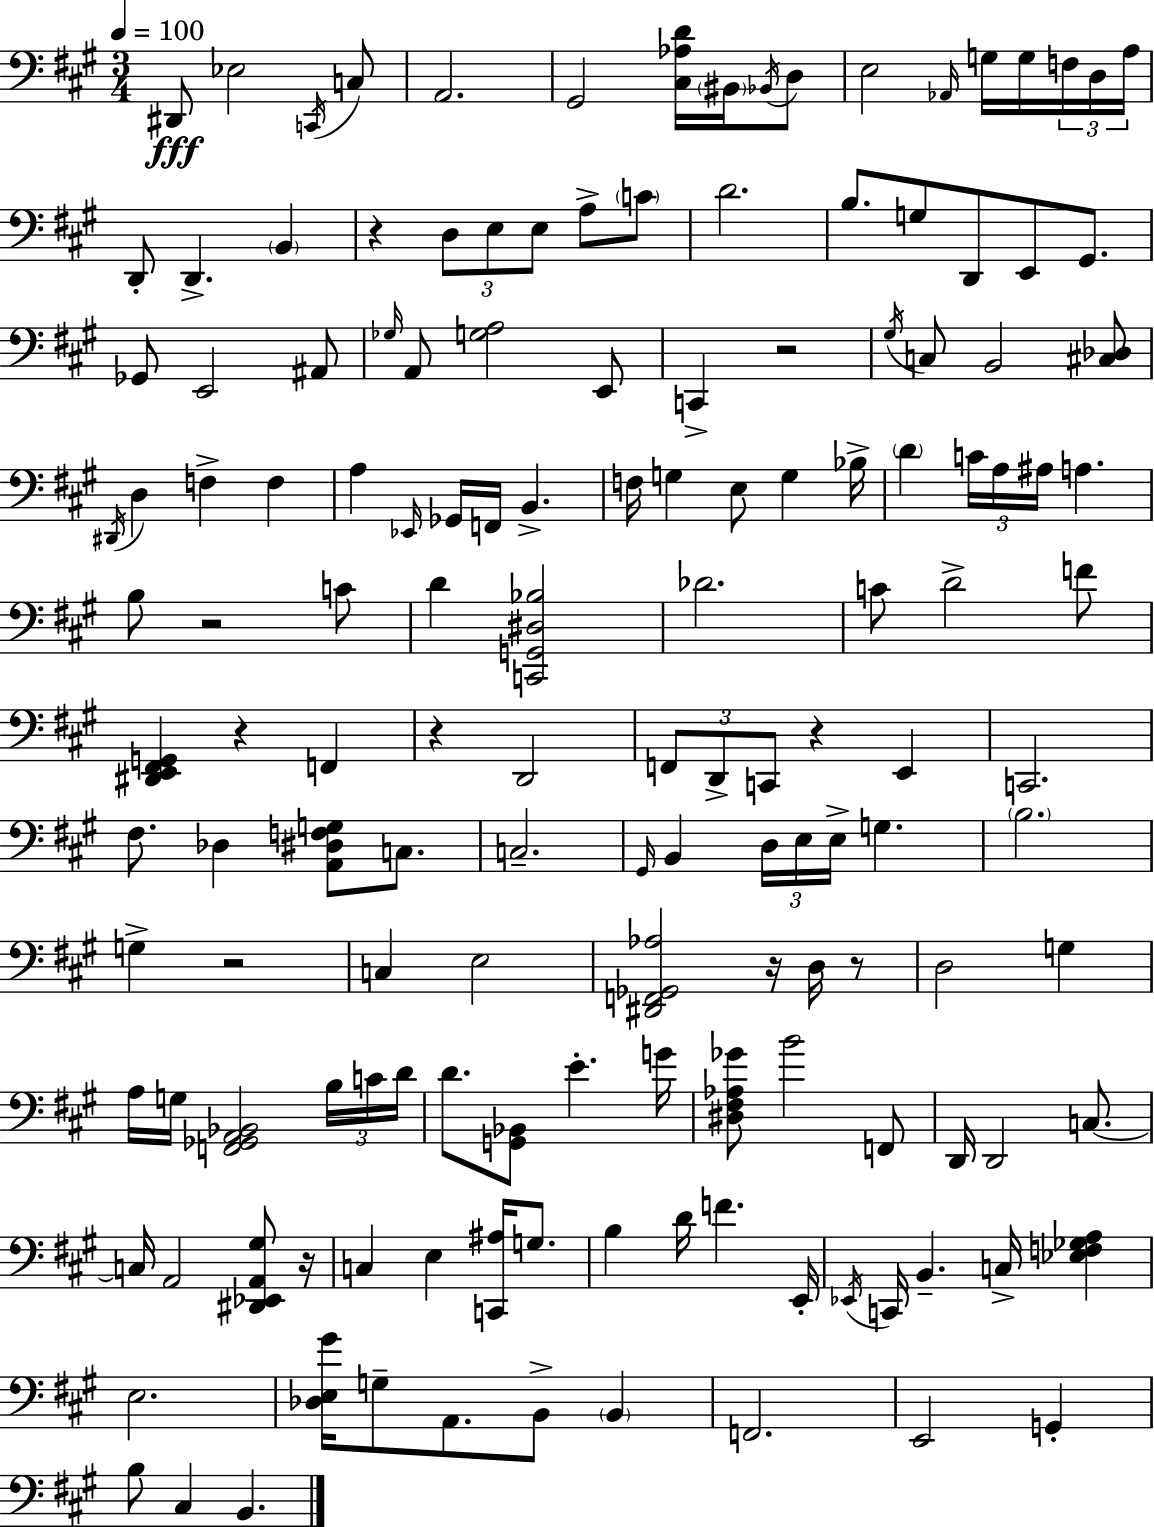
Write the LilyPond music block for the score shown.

{
  \clef bass
  \numericTimeSignature
  \time 3/4
  \key a \major
  \tempo 4 = 100
  dis,8\fff ees2 \acciaccatura { c,16 } c8 | a,2. | gis,2 <cis aes d'>16 \parenthesize bis,16 \acciaccatura { bes,16 } d8 | e2 \grace { aes,16 } g16 g16 \tuplet 3/2 { f16 d16 a16 } | \break d,8-. d,4.-> \parenthesize b,4 | r4 \tuplet 3/2 { d8 e8 e8 } a8-> \parenthesize c'8 | d'2. | b8. g8 d,8 e,8 gis,8. | \break ges,8 e,2 ais,8 | \grace { ges16 } a,8 <g a>2 e,8 | c,4-> r2 | \acciaccatura { gis16 } c8 b,2 <cis des>8 | \break \acciaccatura { dis,16 } d4 f4-> f4 | a4 \grace { ees,16 } ges,16 f,16 b,4.-> | f16 g4 e8 g4 bes16-> | \parenthesize d'4 \tuplet 3/2 { c'16 a16 ais16 } a4. | \break b8 r2 c'8 | d'4 <c, g, dis bes>2 | des'2. | c'8 d'2-> f'8 | \break <dis, e, fis, g,>4 r4 f,4 | r4 d,2 | \tuplet 3/2 { f,8 d,8-> c,8 } r4 e,4 | c,2. | \break fis8. des4 <a, dis f g>8 c8. | c2.-- | \grace { gis,16 } b,4 \tuplet 3/2 { d16 e16 e16-> } g4. | \parenthesize b2. | \break g4-> r2 | c4 e2 | <dis, f, ges, aes>2 r16 d16 r8 | d2 g4 | \break a16 g16 <f, ges, a, bes,>2 \tuplet 3/2 { b16 c'16 d'16 } | d'8. <g, bes,>8 e'4.-. g'16 | <dis fis aes ges'>8 b'2 f,8 | d,16 d,2 c8.~ | \break c16 a,2 <dis, ees, a, gis>8 r16 | c4 e4 <c, ais>16 g8. | b4 d'16 f'4. e,16-. | \acciaccatura { ees,16 } c,16 b,4.-- c16-> <ees f ges a>4 | \break e2. | <des e gis'>16 g8-- a,8. b,8-> \parenthesize b,4 | f,2. | e,2 g,4-. | \break b8 cis4 b,4. | \bar "|."
}